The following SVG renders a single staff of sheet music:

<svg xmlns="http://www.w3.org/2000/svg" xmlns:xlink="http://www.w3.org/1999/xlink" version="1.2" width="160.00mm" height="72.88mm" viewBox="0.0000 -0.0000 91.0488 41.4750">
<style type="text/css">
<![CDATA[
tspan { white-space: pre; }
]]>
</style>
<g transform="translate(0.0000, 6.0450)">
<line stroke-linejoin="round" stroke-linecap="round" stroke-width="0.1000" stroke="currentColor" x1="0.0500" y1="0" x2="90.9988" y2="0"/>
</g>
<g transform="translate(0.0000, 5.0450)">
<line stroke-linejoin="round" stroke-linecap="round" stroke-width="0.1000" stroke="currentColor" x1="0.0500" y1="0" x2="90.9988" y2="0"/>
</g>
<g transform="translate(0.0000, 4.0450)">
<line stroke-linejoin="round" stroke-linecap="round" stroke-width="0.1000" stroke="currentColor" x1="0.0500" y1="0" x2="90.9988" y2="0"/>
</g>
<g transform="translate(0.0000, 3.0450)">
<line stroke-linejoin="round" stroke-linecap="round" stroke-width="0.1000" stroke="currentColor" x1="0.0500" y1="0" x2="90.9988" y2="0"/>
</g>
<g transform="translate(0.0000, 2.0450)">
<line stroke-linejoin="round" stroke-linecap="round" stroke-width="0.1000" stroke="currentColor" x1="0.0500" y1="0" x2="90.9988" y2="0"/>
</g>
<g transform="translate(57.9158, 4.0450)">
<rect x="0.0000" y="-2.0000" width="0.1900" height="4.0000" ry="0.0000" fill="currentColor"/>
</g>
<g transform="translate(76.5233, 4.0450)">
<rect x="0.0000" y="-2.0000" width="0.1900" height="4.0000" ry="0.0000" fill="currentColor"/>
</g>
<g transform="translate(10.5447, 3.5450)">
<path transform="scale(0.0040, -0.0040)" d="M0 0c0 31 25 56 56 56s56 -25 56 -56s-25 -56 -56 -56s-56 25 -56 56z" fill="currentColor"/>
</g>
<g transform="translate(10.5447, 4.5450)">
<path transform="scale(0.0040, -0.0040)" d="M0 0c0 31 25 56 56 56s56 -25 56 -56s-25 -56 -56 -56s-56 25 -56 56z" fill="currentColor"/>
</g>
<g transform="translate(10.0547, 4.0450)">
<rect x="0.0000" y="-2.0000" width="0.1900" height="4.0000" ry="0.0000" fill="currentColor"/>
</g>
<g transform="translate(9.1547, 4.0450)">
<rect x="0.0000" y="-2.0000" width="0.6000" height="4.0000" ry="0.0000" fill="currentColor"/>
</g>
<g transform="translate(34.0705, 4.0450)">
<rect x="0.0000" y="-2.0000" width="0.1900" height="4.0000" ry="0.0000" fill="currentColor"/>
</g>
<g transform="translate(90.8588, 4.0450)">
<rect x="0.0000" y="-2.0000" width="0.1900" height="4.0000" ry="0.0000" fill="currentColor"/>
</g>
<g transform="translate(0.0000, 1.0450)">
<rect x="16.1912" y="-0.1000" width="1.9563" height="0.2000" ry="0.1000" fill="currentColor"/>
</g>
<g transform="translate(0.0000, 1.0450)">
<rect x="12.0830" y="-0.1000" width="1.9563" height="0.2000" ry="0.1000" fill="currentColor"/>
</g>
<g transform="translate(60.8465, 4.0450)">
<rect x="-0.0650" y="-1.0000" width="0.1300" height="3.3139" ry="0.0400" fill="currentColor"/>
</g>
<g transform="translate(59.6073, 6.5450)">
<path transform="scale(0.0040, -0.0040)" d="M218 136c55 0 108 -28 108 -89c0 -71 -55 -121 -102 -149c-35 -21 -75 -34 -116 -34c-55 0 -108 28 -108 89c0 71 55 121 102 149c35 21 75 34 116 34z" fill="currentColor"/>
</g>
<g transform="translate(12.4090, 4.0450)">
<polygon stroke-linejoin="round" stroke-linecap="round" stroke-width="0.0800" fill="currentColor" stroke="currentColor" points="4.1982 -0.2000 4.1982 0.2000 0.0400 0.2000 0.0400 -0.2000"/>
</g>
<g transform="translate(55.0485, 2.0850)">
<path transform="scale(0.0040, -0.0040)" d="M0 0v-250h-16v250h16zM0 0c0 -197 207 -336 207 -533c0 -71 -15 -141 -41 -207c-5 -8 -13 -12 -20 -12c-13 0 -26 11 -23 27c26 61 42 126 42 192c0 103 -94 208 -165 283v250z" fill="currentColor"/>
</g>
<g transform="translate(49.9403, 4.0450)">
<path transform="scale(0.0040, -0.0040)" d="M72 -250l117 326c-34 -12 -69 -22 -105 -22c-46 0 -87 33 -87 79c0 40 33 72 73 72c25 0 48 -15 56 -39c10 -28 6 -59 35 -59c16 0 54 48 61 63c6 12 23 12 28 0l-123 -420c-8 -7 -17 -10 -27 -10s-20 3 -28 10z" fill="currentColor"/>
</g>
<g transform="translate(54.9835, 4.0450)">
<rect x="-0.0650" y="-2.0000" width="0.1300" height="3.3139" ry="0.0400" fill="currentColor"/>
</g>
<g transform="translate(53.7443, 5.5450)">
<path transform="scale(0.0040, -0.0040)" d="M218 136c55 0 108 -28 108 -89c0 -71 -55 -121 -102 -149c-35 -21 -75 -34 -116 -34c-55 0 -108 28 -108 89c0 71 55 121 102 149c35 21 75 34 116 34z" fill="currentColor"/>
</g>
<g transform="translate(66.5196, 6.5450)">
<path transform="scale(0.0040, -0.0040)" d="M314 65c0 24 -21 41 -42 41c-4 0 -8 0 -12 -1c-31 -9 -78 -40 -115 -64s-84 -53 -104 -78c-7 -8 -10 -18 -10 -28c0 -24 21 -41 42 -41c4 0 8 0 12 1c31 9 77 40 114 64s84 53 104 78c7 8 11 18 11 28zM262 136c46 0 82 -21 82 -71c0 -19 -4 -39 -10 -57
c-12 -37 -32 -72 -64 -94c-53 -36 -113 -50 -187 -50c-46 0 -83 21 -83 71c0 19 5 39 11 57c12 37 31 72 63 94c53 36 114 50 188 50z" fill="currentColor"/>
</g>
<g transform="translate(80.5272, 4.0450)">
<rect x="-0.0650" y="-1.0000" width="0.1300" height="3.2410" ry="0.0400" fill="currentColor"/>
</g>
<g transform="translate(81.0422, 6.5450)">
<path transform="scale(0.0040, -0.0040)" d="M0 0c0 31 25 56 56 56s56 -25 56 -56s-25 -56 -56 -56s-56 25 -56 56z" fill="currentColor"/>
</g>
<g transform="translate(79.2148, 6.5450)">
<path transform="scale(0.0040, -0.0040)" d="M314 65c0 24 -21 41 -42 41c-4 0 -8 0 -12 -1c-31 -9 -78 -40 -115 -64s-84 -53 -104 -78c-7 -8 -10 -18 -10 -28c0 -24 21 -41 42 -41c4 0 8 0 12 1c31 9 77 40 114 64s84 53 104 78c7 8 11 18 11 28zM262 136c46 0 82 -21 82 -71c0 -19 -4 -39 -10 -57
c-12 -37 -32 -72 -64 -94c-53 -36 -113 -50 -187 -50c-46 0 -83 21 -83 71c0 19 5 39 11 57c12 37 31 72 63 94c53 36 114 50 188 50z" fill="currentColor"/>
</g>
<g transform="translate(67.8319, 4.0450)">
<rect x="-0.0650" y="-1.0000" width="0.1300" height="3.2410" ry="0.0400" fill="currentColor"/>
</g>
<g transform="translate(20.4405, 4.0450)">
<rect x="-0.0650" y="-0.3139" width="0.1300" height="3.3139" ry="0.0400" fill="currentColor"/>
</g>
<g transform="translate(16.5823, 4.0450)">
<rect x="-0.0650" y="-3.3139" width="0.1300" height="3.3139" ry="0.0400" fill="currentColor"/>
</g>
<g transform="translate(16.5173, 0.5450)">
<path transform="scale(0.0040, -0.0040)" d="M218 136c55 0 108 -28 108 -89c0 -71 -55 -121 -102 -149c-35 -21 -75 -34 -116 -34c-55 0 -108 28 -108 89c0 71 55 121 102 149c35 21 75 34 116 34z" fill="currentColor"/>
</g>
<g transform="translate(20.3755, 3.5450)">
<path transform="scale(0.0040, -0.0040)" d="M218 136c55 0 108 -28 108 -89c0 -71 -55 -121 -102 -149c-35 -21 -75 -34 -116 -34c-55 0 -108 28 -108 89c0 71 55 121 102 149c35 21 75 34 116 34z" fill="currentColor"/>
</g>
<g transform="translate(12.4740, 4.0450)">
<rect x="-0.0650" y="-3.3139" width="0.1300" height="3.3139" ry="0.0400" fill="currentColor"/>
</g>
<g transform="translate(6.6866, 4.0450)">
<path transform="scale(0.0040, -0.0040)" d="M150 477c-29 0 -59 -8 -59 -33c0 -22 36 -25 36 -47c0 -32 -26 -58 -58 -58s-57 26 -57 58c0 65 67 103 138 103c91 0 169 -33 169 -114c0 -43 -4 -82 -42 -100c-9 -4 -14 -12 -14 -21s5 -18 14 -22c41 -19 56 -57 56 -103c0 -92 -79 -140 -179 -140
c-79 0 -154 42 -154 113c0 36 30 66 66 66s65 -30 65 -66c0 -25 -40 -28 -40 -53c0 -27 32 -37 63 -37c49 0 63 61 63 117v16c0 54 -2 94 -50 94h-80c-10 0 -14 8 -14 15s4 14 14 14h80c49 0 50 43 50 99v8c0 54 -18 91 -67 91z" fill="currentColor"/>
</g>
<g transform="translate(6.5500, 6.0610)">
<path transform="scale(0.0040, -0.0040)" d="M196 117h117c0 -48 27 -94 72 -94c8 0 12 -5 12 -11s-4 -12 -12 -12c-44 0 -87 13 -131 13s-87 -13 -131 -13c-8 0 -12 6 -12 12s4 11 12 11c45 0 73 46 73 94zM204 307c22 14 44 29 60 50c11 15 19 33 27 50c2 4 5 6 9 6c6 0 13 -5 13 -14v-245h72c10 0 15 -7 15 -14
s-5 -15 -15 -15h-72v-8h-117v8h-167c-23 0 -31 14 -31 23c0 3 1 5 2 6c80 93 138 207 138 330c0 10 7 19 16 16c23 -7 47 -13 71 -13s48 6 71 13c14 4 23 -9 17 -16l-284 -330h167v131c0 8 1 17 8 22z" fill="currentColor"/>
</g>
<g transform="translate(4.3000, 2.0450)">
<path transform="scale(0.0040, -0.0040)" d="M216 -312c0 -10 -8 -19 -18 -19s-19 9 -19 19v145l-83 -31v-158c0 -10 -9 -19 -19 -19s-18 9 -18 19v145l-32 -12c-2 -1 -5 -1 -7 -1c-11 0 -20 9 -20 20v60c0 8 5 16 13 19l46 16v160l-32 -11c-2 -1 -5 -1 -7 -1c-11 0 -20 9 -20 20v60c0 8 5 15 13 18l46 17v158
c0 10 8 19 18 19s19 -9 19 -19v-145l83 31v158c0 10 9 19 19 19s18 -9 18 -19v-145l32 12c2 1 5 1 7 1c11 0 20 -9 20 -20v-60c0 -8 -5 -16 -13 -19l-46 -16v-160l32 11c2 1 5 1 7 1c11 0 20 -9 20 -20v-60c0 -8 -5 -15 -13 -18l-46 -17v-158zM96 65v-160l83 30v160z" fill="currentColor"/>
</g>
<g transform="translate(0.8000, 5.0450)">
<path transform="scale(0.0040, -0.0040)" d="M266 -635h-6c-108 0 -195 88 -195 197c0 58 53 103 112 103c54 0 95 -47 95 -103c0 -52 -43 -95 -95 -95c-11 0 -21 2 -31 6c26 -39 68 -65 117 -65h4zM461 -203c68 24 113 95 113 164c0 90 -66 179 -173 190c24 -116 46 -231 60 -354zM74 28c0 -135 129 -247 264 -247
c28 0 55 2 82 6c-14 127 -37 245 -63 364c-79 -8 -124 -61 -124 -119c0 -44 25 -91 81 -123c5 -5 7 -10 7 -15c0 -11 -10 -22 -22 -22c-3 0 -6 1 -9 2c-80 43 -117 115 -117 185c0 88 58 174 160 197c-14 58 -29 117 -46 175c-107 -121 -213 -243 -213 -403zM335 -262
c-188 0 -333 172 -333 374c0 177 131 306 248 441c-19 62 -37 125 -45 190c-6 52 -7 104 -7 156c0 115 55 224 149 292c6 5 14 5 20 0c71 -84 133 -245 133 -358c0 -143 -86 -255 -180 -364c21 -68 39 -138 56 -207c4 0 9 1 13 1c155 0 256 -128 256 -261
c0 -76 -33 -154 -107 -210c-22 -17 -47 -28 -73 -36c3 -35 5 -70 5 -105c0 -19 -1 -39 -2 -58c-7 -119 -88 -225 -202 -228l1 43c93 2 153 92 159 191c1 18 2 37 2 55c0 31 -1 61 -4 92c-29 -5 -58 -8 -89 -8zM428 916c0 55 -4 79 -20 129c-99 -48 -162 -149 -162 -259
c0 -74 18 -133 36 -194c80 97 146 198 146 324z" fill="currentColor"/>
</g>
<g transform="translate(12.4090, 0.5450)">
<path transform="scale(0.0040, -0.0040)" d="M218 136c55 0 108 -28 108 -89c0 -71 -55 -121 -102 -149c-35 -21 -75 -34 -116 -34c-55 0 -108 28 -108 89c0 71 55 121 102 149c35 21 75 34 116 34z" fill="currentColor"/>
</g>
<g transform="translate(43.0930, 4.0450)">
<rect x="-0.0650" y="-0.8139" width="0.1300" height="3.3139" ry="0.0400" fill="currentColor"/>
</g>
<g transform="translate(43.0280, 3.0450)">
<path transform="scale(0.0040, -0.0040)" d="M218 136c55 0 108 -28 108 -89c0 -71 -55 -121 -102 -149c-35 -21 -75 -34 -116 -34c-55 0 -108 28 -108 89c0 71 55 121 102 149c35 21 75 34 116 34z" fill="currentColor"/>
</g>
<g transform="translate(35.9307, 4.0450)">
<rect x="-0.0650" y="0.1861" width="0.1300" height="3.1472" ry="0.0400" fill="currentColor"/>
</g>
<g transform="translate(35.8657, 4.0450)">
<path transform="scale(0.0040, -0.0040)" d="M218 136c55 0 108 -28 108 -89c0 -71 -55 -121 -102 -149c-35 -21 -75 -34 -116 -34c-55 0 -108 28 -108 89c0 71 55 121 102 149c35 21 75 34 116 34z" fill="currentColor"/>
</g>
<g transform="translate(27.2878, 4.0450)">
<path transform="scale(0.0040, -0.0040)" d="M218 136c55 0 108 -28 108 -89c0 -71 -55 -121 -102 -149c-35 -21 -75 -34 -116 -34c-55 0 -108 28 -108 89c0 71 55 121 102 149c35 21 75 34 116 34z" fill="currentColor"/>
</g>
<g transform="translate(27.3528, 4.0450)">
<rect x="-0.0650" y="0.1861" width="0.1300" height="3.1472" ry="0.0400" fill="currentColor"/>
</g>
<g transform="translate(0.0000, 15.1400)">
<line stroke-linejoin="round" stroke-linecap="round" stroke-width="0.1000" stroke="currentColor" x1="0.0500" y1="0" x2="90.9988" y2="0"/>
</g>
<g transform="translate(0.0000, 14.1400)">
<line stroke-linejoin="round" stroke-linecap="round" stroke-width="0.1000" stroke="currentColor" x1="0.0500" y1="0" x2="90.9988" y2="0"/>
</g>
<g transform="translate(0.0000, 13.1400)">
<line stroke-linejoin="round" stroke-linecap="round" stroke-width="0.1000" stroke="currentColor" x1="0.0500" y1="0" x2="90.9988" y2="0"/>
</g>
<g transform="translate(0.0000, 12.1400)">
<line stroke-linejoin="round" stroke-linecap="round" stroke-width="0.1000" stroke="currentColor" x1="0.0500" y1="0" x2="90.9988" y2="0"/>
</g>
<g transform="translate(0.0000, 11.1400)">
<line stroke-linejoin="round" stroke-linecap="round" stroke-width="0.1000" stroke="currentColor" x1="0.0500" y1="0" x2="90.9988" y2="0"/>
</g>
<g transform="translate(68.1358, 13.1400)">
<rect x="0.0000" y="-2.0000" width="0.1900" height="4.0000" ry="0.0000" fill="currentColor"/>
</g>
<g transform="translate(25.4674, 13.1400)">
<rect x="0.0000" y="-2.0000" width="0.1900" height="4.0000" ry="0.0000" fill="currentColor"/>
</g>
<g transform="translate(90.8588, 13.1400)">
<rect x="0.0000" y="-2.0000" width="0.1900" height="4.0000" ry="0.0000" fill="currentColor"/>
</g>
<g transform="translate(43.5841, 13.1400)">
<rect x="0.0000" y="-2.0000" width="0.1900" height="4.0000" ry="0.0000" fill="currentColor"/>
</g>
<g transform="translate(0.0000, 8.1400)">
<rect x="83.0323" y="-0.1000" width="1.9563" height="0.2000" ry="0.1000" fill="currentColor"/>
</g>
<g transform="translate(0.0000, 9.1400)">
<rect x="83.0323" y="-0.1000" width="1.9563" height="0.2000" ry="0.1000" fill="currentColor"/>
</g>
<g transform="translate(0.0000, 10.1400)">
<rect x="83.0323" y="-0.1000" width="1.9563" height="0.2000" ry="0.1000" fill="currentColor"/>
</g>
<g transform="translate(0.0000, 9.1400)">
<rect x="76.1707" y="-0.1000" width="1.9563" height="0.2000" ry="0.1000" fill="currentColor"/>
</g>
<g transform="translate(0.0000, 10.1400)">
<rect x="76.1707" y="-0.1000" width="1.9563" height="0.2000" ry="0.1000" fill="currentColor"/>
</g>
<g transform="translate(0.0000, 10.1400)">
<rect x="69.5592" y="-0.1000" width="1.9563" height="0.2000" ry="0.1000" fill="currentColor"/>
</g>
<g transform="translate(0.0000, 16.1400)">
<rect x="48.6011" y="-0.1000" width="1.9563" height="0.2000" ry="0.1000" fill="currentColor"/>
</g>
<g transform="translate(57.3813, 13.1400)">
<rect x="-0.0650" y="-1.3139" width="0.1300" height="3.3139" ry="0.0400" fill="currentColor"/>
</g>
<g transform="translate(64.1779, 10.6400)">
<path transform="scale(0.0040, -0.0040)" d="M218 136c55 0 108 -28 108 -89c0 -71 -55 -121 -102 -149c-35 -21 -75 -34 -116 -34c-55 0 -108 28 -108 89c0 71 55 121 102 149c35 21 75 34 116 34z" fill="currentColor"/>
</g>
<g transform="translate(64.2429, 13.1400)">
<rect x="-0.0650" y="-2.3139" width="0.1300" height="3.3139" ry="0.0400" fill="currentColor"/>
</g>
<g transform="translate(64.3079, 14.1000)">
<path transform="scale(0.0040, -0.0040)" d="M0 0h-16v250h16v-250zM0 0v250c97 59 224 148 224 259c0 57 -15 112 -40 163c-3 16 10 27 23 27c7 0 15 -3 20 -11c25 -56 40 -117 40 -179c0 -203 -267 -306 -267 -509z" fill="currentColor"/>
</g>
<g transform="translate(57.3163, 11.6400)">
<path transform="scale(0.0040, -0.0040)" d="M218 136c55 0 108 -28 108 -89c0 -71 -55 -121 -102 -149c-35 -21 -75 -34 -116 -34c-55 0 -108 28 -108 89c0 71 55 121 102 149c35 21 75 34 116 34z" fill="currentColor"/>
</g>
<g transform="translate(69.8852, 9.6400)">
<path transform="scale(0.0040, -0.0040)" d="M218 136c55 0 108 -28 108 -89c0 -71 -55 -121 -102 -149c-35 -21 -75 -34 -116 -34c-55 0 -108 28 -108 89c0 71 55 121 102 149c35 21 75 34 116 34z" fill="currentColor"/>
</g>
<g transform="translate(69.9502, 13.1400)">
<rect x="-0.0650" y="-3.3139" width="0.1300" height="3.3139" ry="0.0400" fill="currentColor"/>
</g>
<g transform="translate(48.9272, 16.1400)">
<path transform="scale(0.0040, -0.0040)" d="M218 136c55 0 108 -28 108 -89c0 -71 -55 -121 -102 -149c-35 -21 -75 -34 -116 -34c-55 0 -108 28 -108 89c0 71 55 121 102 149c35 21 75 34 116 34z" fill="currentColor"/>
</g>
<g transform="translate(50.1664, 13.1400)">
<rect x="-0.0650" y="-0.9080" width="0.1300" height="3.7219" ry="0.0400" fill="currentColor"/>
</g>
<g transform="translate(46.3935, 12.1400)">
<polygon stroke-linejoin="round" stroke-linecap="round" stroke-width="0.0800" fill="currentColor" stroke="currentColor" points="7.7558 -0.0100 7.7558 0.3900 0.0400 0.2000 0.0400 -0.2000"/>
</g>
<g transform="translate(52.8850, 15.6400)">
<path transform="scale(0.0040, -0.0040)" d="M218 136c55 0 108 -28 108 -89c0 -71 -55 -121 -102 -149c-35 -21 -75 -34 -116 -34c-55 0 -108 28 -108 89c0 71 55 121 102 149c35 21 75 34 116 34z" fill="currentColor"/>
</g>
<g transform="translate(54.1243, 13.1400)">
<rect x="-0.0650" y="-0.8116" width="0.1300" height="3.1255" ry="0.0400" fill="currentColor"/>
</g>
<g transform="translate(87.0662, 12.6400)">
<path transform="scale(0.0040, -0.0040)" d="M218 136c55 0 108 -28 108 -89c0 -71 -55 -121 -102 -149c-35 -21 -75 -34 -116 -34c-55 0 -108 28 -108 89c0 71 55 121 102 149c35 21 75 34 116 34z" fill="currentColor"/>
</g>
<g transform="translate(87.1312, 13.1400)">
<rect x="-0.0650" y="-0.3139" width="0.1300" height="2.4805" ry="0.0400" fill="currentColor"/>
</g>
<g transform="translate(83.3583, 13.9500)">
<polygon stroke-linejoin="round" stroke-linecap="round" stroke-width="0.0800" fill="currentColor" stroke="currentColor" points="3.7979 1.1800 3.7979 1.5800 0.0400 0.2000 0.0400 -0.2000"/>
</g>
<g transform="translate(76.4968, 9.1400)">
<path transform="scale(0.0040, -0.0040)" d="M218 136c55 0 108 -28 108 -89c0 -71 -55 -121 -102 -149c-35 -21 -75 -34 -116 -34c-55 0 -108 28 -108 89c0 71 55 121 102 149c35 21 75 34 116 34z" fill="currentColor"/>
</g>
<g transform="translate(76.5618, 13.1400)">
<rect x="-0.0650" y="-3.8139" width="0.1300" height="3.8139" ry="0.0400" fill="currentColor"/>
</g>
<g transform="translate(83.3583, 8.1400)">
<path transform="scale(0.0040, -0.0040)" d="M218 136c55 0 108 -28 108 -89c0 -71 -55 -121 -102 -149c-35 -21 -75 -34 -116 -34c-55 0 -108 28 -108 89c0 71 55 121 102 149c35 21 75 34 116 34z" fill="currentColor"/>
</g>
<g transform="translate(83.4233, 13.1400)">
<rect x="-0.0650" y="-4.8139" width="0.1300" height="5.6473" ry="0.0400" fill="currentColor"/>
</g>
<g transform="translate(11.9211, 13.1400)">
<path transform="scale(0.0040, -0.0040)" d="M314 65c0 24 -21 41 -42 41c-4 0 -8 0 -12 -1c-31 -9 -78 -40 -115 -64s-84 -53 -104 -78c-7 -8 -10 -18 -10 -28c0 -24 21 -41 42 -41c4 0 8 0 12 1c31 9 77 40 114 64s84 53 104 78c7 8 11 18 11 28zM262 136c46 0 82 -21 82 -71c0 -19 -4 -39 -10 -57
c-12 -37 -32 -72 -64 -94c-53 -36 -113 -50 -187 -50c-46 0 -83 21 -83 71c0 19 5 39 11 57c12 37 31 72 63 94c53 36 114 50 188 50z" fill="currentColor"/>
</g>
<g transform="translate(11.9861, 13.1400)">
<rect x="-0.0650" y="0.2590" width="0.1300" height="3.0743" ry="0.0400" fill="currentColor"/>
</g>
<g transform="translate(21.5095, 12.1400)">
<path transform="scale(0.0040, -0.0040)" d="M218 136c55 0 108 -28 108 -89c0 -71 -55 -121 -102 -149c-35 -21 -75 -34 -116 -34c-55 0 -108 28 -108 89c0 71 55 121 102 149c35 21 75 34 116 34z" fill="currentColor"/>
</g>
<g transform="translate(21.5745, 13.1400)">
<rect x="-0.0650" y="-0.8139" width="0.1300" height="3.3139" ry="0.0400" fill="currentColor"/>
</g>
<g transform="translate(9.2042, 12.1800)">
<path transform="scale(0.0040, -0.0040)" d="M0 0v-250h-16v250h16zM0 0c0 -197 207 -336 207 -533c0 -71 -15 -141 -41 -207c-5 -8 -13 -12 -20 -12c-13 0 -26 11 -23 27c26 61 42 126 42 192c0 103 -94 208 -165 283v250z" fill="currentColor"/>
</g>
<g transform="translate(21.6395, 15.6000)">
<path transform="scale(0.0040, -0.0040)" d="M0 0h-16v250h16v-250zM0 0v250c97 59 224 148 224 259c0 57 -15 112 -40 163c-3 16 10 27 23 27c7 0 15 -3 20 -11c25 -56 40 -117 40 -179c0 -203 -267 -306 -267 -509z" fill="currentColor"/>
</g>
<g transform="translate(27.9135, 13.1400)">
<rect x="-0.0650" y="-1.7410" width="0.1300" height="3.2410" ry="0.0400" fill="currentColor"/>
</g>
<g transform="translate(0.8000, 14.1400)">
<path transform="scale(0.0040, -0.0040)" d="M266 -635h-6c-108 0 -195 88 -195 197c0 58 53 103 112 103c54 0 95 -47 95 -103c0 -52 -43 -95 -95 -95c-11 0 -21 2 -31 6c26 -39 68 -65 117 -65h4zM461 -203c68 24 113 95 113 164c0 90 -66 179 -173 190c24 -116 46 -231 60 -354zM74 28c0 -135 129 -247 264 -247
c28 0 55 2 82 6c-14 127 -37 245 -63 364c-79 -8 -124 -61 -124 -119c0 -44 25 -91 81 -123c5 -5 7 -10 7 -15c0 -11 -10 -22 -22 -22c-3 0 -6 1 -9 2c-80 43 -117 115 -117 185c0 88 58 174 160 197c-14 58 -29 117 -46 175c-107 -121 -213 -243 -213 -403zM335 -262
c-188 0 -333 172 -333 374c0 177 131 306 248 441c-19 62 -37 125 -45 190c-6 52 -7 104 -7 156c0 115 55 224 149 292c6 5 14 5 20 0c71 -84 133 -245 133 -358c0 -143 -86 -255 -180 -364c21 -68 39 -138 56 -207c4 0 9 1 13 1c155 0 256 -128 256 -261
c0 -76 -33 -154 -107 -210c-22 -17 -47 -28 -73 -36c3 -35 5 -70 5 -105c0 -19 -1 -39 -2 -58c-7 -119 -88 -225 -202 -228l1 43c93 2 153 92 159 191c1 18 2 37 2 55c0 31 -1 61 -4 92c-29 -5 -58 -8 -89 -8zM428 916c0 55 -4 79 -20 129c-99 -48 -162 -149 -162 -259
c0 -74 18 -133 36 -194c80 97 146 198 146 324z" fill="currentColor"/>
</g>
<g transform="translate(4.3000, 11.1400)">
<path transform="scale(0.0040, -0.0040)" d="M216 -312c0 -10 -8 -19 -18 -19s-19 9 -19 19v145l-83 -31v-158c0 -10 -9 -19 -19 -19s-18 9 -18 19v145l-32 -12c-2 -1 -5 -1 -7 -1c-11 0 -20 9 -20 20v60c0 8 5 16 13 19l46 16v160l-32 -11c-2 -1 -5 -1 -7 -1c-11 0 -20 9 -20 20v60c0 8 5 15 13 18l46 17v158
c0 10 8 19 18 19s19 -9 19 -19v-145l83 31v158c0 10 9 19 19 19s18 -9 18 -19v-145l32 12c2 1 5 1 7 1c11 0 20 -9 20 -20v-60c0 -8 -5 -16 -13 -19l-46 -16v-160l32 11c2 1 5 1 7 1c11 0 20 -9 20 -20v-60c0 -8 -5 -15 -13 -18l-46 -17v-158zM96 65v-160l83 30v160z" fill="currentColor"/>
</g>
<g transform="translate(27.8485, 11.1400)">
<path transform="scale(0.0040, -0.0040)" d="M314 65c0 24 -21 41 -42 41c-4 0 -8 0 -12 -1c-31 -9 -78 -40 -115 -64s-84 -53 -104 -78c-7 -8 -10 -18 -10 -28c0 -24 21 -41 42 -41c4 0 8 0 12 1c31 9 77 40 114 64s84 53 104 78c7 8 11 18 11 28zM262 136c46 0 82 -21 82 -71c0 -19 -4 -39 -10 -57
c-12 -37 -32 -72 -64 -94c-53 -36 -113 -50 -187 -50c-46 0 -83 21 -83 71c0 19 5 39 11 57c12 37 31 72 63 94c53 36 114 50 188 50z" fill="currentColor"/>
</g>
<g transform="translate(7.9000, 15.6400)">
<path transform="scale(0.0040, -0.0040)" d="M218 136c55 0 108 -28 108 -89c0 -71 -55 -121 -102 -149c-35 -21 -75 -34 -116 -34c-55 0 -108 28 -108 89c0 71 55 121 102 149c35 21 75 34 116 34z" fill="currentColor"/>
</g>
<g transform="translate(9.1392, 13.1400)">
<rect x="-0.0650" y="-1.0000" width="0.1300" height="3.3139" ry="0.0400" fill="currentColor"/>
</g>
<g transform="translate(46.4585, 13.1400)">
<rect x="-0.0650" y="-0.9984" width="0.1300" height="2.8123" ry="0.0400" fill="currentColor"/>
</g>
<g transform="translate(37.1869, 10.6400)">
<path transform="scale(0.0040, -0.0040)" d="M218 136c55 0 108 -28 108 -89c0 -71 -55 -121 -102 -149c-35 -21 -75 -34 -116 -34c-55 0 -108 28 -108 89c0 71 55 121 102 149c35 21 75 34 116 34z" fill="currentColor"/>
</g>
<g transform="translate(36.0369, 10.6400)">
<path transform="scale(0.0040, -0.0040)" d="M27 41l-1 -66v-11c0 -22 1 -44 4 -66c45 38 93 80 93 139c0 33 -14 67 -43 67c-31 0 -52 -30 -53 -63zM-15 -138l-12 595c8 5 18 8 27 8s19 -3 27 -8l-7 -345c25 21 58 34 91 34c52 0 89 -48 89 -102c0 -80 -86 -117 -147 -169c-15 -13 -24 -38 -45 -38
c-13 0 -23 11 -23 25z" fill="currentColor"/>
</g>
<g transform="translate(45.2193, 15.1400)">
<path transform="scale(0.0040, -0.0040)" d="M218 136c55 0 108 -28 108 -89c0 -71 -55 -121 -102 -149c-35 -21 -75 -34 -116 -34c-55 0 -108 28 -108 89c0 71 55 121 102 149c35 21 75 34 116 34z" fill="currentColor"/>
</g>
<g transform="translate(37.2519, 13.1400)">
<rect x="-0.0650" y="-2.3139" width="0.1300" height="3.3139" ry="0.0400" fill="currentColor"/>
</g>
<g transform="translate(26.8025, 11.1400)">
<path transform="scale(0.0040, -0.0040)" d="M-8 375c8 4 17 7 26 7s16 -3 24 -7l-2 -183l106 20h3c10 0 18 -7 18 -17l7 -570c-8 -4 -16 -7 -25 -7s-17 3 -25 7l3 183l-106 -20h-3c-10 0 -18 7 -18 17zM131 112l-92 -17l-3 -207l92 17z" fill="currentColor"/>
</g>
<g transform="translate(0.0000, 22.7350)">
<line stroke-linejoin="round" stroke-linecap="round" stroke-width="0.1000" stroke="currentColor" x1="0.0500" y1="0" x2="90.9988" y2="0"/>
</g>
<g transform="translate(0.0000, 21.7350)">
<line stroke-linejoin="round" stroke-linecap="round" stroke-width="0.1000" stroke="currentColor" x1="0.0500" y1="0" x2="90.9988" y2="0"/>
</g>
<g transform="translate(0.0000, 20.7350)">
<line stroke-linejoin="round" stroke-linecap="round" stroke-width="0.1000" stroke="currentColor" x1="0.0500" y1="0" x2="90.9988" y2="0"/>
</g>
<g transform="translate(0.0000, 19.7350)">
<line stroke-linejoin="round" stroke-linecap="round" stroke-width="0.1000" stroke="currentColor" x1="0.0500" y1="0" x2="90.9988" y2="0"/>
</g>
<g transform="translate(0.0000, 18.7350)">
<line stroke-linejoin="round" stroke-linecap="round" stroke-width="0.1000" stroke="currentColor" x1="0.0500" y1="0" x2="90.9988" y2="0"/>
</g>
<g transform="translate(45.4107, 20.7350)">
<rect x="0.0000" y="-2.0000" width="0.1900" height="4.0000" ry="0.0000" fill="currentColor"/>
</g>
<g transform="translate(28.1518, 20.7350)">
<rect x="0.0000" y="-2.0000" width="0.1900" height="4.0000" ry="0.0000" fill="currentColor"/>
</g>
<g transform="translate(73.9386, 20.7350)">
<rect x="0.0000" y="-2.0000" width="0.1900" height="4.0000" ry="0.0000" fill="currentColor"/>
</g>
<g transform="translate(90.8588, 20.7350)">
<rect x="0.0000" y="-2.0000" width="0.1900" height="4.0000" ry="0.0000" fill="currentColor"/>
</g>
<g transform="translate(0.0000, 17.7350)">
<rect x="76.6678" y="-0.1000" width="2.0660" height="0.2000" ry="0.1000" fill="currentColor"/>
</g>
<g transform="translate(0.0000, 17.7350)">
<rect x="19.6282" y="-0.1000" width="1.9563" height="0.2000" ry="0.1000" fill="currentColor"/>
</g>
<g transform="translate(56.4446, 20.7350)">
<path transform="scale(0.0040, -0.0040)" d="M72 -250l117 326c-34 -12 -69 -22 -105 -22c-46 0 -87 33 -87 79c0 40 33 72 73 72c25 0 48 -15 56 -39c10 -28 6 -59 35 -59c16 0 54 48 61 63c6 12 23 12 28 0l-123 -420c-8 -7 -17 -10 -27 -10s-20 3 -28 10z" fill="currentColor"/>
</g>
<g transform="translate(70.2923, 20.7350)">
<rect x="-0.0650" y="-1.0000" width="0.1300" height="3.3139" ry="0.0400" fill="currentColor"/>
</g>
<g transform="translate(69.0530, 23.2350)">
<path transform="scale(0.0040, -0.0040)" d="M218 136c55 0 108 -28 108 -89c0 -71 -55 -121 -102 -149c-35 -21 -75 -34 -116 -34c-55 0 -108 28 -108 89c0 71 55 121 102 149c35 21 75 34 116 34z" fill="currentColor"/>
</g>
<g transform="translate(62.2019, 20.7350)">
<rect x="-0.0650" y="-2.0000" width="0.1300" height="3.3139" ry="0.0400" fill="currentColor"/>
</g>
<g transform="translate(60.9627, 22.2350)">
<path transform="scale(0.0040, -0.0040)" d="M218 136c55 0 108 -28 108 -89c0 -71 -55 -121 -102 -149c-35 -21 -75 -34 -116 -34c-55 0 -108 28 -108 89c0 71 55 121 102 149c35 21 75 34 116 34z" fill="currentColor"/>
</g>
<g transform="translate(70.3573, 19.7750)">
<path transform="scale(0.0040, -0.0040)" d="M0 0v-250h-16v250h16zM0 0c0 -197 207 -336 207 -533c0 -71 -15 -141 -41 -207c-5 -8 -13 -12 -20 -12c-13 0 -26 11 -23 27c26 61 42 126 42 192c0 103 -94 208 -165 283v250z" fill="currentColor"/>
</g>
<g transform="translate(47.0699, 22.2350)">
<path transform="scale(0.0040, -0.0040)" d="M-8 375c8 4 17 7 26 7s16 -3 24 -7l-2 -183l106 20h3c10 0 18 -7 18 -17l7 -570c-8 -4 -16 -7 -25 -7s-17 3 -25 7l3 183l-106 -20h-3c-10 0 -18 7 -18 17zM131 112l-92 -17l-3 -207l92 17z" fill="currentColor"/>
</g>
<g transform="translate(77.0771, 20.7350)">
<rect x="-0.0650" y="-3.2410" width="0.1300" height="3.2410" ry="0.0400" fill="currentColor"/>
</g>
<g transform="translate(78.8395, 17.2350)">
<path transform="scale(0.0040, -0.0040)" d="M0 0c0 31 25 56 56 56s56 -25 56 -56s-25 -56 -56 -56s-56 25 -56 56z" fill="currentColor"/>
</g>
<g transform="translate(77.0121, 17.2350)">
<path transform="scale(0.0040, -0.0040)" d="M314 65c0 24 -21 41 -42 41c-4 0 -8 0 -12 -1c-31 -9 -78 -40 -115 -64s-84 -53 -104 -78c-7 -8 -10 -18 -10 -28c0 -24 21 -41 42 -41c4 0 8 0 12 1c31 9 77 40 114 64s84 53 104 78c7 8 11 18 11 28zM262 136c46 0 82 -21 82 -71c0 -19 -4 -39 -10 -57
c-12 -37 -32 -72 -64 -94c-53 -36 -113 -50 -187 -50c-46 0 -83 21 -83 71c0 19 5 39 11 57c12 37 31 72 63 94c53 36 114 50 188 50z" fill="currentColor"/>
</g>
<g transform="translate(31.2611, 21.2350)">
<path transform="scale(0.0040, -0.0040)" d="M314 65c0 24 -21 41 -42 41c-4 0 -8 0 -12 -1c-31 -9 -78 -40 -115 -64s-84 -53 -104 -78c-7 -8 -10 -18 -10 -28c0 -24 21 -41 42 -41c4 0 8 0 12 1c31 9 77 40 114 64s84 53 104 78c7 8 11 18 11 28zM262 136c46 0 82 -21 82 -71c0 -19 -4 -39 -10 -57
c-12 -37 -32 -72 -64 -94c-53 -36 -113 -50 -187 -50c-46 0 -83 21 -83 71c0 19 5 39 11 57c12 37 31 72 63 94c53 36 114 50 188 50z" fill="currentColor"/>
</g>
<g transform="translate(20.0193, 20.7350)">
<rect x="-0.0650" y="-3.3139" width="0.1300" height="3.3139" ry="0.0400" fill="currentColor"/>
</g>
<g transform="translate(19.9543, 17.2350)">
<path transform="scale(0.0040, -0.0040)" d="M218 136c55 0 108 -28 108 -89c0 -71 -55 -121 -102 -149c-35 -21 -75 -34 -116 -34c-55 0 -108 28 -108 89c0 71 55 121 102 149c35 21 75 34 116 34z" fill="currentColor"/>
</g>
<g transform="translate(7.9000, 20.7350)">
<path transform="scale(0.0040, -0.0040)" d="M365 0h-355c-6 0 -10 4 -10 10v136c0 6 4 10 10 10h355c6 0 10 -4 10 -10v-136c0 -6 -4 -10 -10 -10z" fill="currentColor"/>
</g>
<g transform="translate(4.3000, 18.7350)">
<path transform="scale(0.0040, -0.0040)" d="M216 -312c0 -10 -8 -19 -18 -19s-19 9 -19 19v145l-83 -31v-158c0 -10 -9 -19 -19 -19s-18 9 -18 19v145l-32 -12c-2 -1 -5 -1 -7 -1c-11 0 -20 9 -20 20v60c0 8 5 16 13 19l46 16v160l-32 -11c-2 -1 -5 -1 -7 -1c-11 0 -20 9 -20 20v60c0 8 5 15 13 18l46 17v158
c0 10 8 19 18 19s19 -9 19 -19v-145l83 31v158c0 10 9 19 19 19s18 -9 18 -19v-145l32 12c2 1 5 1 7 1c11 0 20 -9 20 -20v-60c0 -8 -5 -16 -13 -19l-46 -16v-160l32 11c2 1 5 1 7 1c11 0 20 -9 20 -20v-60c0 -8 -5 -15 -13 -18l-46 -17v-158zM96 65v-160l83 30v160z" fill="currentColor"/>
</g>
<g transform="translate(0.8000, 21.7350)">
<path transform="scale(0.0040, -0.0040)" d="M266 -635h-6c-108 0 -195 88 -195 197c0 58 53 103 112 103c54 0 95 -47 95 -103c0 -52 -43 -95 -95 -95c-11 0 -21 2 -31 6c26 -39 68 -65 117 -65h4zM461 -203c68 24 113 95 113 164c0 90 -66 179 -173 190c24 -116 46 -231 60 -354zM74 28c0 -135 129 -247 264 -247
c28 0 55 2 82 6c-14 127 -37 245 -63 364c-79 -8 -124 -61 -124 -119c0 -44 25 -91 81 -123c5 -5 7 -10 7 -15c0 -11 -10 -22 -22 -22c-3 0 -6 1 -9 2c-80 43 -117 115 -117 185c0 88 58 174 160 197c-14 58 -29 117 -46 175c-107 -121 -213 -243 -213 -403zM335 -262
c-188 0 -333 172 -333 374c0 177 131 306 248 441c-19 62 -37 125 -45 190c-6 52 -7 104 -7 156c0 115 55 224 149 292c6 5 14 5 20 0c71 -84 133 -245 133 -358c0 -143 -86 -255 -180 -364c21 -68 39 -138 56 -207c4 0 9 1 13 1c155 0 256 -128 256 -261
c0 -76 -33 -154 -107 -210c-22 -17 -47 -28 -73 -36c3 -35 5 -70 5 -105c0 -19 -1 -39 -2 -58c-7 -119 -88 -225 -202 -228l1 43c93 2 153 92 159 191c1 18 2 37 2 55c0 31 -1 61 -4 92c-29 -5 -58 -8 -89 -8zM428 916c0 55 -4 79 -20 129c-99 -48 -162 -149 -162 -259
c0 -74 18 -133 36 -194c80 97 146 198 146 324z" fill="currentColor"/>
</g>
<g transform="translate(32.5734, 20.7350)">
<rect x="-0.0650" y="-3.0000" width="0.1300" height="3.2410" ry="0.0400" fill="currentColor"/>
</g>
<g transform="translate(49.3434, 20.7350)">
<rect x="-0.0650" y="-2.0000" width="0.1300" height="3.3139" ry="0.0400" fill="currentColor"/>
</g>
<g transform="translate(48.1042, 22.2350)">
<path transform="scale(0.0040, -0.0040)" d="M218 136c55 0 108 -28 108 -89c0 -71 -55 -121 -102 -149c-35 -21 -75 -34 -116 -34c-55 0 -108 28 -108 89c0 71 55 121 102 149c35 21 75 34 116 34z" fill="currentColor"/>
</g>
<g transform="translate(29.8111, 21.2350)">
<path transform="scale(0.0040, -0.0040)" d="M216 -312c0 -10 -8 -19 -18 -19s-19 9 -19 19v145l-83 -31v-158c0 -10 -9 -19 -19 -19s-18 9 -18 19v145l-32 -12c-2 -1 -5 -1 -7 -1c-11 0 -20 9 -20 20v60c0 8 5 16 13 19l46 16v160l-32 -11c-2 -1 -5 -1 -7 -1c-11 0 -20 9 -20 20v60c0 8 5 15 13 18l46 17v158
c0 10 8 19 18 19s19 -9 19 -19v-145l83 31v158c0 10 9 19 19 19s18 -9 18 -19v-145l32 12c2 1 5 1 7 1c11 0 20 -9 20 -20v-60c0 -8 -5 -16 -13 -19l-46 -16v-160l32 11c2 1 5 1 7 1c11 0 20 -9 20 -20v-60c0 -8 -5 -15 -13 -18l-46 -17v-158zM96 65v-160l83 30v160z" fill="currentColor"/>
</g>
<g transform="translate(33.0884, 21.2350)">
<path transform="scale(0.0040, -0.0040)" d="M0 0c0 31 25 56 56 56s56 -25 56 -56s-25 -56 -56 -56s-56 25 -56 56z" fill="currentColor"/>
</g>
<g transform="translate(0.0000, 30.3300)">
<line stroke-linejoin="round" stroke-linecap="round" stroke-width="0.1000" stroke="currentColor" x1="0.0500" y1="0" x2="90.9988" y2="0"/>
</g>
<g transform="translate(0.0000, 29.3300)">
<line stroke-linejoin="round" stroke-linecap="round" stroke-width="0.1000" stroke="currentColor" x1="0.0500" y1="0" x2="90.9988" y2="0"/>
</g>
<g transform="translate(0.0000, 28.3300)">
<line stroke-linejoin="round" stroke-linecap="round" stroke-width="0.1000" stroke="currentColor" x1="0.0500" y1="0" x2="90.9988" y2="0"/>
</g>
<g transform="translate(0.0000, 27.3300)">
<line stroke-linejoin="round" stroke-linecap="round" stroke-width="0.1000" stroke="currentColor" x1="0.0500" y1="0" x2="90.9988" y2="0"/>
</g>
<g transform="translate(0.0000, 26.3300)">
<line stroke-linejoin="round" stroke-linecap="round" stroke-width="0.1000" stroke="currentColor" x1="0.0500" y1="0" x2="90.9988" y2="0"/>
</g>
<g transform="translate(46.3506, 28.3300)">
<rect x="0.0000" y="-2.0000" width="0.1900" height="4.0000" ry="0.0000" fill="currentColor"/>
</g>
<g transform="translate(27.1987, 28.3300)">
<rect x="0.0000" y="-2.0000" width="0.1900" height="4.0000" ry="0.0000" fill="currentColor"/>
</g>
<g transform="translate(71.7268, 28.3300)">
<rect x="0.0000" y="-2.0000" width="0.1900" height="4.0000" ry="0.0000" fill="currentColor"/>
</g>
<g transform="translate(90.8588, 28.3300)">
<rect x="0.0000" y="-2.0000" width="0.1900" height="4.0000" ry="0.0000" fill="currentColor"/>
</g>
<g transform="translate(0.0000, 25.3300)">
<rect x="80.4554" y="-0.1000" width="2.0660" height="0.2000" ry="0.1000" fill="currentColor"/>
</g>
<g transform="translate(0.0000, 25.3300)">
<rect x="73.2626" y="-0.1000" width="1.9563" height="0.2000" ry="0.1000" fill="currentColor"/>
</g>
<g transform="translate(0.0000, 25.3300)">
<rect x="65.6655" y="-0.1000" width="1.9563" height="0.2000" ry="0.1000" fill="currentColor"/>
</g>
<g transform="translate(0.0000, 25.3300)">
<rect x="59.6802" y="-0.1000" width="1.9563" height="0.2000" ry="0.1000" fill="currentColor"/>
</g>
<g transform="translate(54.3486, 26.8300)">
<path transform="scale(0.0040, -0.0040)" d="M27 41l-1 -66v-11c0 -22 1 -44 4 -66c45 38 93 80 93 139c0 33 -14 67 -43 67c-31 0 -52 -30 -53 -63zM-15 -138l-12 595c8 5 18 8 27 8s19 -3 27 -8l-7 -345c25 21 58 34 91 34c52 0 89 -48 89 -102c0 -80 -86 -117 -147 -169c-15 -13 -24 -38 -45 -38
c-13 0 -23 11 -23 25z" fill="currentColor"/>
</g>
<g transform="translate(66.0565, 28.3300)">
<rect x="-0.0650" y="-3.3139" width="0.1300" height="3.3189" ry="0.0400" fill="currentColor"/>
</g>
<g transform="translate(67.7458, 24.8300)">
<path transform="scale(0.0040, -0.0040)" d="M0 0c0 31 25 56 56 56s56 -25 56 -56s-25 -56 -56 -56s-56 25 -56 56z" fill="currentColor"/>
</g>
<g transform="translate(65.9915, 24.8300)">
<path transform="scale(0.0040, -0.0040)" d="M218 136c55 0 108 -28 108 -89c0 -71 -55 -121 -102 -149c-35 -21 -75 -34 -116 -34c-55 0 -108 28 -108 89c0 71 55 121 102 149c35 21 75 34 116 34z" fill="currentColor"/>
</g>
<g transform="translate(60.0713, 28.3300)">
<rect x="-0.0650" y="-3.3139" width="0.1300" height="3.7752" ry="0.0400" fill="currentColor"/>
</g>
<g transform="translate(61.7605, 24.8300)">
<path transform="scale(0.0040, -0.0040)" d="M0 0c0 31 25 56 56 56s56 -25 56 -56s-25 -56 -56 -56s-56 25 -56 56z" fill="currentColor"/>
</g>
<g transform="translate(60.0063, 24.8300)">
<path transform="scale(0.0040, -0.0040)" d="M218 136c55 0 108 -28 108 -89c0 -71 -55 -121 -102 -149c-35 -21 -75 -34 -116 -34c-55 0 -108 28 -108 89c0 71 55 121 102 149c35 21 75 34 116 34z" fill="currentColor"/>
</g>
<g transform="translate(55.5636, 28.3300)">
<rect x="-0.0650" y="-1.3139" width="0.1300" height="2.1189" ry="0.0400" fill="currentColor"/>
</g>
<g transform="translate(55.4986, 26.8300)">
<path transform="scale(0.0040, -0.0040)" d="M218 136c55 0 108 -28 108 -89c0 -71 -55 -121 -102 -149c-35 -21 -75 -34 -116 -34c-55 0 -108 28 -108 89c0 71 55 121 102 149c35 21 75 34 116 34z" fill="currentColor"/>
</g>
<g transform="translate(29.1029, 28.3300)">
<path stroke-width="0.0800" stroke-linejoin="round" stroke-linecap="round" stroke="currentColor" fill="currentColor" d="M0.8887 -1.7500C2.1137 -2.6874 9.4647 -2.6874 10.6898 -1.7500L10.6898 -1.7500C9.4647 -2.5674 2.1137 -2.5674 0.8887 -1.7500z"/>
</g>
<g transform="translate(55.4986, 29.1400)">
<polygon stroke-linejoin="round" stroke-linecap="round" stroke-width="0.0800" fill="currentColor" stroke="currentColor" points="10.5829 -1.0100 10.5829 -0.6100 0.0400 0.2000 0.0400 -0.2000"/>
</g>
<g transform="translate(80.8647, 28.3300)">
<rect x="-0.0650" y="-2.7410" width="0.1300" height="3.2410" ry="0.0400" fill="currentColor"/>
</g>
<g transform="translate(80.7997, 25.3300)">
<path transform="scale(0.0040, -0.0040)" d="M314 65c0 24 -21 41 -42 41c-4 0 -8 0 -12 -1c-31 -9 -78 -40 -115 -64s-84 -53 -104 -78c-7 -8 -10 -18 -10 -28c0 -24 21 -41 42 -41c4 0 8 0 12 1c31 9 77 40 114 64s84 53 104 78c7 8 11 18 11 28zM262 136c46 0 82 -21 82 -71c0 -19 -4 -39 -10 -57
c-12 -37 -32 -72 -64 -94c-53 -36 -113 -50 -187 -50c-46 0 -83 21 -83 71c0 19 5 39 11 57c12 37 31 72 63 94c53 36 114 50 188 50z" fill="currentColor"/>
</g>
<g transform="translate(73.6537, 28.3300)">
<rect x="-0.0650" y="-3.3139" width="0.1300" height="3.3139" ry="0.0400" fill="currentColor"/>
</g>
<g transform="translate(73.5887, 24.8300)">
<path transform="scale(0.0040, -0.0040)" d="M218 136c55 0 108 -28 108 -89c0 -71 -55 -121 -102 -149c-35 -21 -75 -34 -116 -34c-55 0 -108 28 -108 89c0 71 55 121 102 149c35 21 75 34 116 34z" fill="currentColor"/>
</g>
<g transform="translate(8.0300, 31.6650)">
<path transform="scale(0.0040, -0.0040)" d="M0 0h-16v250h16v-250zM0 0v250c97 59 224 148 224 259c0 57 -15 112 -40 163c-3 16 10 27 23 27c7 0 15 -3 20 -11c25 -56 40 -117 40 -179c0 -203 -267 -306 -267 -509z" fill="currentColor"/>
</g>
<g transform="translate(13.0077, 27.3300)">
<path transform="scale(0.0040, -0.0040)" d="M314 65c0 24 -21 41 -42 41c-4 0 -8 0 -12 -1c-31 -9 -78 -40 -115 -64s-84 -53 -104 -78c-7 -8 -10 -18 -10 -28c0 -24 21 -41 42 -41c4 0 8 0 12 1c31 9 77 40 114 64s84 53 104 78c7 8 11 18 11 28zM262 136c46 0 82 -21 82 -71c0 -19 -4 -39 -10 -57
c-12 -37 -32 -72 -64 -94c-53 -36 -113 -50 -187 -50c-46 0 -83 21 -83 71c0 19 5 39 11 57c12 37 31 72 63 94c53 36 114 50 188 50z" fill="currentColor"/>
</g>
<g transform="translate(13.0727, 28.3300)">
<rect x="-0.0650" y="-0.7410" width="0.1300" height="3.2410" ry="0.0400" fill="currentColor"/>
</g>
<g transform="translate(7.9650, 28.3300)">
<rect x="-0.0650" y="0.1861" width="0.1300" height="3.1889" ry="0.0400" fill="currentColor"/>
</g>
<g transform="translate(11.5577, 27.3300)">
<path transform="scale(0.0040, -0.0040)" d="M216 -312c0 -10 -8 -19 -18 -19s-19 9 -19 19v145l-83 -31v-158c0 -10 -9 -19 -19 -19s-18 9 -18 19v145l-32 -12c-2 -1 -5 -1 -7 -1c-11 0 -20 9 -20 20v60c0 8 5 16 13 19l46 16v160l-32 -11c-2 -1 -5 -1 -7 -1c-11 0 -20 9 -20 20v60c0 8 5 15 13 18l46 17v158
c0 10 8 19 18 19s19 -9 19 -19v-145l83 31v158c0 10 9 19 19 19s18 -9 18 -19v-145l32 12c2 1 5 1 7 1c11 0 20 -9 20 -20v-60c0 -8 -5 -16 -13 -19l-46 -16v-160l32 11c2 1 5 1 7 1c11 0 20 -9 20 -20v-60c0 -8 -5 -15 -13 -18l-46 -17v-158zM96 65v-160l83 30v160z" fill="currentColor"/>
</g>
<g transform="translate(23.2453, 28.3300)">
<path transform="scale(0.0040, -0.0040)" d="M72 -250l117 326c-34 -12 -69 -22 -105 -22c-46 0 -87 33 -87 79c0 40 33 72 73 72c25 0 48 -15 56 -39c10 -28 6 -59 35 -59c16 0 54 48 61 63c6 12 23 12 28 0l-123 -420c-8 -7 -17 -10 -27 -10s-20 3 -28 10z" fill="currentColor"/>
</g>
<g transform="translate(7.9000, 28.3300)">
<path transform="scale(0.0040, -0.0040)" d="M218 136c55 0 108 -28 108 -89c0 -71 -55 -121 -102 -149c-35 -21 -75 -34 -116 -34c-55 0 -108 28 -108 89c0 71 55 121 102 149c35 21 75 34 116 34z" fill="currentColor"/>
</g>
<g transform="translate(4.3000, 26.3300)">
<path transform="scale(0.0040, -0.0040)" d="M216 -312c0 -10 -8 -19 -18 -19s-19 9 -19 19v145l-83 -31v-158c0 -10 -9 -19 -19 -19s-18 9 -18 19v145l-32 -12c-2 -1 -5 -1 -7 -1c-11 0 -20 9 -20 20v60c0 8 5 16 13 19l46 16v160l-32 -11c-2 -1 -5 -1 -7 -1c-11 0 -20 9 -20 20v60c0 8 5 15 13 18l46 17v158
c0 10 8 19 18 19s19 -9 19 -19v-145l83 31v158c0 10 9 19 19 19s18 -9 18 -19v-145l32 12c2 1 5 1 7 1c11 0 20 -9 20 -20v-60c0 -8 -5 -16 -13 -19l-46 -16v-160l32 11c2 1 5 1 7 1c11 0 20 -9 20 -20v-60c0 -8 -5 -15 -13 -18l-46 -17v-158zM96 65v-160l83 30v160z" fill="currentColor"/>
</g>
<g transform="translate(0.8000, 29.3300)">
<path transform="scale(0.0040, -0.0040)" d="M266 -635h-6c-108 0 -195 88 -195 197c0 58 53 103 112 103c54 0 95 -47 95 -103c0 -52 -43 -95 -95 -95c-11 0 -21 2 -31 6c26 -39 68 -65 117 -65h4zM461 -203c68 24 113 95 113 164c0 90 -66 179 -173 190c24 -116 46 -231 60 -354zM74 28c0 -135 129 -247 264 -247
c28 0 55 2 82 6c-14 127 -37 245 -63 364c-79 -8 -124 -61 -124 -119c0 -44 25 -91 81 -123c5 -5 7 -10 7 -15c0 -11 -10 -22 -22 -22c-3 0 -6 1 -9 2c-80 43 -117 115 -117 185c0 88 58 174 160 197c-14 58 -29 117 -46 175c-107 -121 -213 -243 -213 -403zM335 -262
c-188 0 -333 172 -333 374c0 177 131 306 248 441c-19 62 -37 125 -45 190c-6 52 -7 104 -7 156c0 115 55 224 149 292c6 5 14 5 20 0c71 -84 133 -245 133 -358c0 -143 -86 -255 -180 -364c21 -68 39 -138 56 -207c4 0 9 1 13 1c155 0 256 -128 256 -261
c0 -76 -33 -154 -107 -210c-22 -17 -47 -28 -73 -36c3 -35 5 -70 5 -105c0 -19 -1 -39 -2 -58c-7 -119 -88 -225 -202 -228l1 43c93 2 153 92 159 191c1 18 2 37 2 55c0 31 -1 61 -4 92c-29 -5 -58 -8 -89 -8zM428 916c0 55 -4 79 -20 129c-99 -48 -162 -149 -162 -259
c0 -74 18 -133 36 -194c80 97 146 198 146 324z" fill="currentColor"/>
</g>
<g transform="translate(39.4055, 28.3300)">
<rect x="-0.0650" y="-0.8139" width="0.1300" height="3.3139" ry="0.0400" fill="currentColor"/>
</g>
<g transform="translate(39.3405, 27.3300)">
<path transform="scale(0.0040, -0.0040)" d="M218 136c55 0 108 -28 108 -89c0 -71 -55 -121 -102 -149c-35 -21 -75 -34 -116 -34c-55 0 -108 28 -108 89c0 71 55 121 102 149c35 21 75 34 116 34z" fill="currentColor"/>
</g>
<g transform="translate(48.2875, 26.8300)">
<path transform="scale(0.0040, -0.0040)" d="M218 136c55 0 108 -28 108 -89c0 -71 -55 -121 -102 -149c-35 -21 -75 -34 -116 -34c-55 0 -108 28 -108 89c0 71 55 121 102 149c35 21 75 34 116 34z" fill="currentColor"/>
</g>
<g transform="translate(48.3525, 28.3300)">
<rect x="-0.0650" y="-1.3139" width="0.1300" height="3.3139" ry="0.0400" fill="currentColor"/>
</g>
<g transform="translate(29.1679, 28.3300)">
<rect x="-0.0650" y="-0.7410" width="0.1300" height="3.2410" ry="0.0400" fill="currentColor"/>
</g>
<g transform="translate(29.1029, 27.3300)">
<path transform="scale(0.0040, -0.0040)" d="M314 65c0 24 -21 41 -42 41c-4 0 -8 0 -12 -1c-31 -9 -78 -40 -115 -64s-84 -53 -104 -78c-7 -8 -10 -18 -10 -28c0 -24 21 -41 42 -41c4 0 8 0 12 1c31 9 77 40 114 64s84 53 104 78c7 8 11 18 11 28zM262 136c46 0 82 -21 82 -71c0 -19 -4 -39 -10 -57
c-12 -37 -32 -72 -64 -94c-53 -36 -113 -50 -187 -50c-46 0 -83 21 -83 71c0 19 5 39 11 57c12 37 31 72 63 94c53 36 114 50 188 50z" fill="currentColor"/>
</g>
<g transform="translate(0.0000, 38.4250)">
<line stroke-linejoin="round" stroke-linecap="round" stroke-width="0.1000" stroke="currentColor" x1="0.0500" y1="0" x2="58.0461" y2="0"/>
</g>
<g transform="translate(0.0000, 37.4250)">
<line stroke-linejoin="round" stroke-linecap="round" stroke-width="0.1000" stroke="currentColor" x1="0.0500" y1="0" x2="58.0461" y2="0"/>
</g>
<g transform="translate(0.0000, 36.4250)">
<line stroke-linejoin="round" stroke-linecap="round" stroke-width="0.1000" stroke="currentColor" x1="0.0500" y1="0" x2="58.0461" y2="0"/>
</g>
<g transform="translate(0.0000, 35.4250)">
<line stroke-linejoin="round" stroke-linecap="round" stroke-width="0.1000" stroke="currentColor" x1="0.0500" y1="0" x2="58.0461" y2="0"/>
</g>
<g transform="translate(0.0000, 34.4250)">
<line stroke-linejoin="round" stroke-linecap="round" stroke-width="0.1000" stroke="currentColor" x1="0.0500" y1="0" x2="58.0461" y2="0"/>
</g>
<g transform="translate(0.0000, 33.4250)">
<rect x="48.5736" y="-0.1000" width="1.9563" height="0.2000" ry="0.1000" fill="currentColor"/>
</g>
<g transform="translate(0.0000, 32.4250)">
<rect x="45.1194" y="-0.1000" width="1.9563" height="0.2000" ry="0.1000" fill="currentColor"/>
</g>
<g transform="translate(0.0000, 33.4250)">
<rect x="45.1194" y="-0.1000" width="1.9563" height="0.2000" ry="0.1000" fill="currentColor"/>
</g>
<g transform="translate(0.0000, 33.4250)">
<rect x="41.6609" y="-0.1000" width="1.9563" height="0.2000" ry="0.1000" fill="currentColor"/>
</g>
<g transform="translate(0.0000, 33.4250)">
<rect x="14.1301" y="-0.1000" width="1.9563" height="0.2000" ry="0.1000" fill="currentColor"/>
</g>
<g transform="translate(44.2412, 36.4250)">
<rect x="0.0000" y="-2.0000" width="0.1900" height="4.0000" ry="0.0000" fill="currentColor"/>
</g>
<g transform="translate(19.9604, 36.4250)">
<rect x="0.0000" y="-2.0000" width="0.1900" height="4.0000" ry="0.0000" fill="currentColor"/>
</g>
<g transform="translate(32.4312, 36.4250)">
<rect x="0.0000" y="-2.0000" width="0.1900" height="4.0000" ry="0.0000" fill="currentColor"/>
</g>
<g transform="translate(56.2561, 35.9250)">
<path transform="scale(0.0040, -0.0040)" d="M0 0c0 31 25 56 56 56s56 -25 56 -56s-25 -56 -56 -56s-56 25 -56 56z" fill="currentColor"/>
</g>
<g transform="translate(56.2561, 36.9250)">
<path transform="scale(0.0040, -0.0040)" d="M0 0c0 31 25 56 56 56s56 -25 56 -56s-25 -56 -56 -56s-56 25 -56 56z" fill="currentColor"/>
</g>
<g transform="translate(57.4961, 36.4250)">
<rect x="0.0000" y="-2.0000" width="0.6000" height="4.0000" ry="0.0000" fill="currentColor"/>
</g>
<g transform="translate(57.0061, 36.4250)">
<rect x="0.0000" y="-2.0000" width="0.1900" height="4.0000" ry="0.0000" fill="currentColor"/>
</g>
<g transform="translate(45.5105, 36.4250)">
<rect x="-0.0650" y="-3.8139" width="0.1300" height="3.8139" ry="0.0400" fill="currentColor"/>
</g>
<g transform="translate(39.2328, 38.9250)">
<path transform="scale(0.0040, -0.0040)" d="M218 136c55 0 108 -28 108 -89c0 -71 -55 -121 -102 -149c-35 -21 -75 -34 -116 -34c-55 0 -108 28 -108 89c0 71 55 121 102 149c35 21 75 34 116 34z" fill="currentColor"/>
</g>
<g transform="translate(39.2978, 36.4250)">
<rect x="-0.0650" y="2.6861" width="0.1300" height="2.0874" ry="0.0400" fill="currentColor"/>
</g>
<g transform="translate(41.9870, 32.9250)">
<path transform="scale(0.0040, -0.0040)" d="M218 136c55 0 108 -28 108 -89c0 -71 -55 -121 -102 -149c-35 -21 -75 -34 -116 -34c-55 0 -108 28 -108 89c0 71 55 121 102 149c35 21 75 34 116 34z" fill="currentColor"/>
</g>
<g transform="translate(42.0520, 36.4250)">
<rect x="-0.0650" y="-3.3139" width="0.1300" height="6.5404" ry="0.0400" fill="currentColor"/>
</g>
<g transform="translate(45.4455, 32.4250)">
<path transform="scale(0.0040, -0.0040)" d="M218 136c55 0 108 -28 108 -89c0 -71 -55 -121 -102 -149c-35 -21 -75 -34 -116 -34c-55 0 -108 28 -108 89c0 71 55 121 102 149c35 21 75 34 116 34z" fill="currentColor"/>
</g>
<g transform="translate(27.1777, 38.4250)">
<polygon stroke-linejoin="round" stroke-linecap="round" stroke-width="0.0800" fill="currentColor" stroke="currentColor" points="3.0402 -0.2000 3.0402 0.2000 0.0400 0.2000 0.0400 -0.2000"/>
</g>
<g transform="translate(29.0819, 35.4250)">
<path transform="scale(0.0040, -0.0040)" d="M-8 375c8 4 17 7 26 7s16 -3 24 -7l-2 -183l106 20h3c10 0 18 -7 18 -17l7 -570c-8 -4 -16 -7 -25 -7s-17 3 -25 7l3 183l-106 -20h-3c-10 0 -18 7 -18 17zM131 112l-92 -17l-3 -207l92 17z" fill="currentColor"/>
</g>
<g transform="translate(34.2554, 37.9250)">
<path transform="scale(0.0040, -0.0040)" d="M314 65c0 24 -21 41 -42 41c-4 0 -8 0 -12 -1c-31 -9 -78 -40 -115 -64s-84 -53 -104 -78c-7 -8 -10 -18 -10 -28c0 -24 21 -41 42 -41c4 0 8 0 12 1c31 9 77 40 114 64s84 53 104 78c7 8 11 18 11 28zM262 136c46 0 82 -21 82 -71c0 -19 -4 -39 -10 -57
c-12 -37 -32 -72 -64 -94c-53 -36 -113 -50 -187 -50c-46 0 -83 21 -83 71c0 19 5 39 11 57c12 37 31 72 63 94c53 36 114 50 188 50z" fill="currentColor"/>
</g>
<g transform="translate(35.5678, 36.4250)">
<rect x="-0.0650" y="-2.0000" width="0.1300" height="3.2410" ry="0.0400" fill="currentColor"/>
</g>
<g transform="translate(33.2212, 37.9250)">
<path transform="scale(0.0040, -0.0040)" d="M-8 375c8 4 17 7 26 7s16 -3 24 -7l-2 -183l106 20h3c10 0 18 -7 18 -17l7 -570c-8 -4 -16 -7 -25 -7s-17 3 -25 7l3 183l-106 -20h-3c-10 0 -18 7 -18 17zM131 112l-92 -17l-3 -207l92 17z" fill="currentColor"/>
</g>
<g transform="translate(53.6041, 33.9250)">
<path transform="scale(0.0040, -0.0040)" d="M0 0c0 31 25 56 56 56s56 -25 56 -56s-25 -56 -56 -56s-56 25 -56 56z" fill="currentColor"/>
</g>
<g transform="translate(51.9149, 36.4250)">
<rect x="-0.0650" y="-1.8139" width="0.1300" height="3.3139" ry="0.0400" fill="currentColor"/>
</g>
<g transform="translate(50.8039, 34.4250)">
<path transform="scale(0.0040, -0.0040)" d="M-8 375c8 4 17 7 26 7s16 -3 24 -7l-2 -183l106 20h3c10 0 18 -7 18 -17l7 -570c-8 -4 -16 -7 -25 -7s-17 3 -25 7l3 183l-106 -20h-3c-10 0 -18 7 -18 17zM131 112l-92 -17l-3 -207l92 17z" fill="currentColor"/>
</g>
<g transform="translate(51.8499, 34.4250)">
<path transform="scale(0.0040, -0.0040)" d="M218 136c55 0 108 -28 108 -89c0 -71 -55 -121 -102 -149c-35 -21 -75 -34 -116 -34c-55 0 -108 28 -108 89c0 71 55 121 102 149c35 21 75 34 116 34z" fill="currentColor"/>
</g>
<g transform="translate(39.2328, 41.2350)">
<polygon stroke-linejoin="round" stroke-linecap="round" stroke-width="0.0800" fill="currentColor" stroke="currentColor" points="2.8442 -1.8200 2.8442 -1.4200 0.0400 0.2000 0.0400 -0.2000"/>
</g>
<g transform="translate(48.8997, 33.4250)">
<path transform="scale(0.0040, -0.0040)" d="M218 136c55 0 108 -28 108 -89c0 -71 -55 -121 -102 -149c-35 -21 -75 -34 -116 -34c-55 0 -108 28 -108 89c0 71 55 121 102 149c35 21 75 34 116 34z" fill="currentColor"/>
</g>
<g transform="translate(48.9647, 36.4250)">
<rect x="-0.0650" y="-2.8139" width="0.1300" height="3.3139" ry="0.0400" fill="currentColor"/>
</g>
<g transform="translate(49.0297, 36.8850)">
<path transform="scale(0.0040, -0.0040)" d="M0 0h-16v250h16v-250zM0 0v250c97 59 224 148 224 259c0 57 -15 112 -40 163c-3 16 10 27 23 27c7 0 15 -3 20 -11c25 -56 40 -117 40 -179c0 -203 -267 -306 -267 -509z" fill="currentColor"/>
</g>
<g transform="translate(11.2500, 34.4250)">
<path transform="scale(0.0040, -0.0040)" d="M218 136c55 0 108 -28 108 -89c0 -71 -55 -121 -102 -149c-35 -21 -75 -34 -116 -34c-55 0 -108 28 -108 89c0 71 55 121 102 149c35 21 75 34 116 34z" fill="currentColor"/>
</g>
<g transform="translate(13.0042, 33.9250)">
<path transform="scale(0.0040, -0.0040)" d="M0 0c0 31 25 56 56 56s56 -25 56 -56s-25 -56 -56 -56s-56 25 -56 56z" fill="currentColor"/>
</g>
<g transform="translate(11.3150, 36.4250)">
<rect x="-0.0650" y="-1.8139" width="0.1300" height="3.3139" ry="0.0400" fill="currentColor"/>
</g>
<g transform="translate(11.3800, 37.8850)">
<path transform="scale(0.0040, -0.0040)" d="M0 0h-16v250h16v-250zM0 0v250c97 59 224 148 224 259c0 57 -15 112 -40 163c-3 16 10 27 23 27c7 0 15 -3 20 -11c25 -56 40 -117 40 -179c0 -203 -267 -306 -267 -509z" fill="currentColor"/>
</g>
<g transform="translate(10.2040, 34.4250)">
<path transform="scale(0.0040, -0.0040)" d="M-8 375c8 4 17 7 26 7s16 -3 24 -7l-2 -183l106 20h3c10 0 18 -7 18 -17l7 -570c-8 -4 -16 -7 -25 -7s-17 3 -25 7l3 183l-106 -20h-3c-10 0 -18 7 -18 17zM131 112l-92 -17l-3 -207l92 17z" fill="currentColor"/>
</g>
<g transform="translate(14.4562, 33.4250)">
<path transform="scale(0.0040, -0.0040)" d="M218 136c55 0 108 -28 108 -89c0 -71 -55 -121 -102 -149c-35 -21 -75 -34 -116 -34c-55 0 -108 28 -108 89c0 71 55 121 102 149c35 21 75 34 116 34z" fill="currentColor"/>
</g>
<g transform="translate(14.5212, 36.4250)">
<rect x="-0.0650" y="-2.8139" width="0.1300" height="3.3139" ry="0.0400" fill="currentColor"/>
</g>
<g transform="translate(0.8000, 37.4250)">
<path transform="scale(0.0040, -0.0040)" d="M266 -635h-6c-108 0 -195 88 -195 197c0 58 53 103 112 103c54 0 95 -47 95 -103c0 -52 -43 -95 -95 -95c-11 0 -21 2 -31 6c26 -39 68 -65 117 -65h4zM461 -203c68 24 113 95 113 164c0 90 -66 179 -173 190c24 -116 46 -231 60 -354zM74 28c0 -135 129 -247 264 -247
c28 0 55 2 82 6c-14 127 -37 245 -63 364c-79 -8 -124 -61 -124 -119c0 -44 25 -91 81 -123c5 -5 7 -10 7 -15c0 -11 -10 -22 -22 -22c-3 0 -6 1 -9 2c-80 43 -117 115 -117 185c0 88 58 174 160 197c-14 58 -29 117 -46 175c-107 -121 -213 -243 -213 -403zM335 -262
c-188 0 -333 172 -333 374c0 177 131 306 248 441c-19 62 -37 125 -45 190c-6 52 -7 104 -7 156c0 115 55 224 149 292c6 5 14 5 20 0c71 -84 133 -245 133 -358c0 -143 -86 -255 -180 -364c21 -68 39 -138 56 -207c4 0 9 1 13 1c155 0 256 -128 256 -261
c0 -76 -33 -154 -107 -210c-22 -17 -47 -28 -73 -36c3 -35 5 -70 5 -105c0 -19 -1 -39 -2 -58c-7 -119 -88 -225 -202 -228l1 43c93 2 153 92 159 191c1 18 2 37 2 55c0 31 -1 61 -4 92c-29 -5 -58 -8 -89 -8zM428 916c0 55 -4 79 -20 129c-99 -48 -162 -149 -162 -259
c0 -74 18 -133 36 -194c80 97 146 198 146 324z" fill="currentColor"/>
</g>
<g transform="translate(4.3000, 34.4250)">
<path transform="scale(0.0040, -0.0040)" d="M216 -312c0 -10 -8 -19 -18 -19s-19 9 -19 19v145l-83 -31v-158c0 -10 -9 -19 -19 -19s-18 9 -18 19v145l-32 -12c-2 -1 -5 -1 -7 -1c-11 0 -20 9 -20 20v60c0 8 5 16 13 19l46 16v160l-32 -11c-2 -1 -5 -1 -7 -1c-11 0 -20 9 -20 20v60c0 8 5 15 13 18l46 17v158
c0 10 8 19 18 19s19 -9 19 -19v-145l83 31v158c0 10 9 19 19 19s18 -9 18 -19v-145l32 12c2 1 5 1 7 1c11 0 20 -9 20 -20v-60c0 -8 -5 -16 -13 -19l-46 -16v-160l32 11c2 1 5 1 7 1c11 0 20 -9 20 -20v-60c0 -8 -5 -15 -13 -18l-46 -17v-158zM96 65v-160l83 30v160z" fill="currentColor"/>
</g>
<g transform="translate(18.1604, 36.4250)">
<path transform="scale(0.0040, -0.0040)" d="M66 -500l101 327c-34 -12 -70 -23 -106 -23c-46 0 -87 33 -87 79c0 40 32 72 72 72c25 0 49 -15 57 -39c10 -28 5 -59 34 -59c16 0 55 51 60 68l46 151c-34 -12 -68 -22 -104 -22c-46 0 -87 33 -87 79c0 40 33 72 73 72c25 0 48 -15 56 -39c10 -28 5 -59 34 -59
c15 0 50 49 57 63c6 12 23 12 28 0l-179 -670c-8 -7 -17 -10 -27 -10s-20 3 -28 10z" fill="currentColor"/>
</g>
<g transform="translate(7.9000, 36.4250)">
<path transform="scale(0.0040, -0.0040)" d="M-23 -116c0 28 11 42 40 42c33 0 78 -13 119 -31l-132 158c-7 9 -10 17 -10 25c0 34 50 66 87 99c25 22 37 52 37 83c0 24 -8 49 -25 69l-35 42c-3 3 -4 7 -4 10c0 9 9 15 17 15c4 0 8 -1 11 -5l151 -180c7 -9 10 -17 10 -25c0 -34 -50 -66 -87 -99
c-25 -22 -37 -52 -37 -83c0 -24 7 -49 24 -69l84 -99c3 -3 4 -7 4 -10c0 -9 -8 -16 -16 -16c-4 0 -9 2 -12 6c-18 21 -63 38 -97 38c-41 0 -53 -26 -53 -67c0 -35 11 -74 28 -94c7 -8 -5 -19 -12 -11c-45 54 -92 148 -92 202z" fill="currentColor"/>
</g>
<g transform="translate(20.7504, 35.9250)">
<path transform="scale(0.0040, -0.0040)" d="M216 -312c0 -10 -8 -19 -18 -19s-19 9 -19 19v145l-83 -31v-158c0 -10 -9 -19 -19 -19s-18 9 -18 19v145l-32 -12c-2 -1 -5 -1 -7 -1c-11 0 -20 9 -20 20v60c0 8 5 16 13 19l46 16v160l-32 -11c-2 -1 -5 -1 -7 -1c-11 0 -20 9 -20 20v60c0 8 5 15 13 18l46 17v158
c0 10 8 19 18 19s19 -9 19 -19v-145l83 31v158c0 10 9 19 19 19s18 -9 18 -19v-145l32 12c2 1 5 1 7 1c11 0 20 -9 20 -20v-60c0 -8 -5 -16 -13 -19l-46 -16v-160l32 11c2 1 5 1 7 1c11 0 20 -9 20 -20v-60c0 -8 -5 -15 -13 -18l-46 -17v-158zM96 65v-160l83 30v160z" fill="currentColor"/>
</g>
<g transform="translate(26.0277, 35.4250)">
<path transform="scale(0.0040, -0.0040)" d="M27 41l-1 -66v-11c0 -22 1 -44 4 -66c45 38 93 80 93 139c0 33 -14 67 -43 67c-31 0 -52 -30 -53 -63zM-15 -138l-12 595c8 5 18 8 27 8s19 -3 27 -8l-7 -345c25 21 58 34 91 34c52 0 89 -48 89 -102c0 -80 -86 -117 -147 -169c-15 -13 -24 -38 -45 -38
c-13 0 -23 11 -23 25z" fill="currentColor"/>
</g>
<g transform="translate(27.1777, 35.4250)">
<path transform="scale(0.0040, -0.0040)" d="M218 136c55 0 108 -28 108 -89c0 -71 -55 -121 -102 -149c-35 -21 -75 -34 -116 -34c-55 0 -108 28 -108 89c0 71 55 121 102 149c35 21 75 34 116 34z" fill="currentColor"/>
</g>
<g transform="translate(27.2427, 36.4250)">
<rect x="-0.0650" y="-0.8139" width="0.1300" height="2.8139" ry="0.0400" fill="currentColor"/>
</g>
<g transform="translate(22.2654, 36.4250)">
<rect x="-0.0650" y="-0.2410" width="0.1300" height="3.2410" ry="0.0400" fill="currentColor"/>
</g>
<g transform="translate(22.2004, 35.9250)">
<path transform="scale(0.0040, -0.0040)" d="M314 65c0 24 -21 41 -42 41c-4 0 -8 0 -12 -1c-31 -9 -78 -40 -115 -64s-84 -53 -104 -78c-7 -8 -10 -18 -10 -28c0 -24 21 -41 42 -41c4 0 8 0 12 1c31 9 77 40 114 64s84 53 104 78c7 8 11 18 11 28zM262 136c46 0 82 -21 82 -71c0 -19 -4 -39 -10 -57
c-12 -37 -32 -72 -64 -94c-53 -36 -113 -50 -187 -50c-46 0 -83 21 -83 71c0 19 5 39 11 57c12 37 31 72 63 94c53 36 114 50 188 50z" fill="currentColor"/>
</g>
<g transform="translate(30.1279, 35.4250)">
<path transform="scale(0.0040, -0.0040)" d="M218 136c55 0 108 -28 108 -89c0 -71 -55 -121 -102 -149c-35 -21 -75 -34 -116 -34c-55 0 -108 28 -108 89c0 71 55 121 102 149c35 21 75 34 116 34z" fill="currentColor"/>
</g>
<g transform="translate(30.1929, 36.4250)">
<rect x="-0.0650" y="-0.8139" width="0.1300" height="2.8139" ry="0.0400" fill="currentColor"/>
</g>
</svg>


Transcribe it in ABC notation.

X:1
T:
M:3/4
L:1/8
K:G
|: b b c2 B2 | B2 d2 z F | D2 D4 | D6 |
D B4 d | =f4 _g2 | E C D e2 g | b2 c'2 e' c |
z4 b2 | ^A6 | =F2 z =F2 D | b6 |
B ^d4 z | d4- d2 | e2 _e b3/2 b3/2 | b2 a4 |
z2 =f3/2 a2 z/2 | ^c4 _d =d | =F4 D b | c'2 a =f3 :|